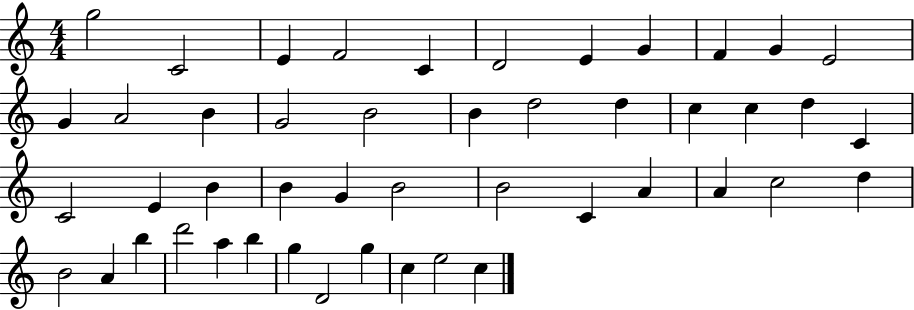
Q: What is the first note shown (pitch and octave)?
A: G5